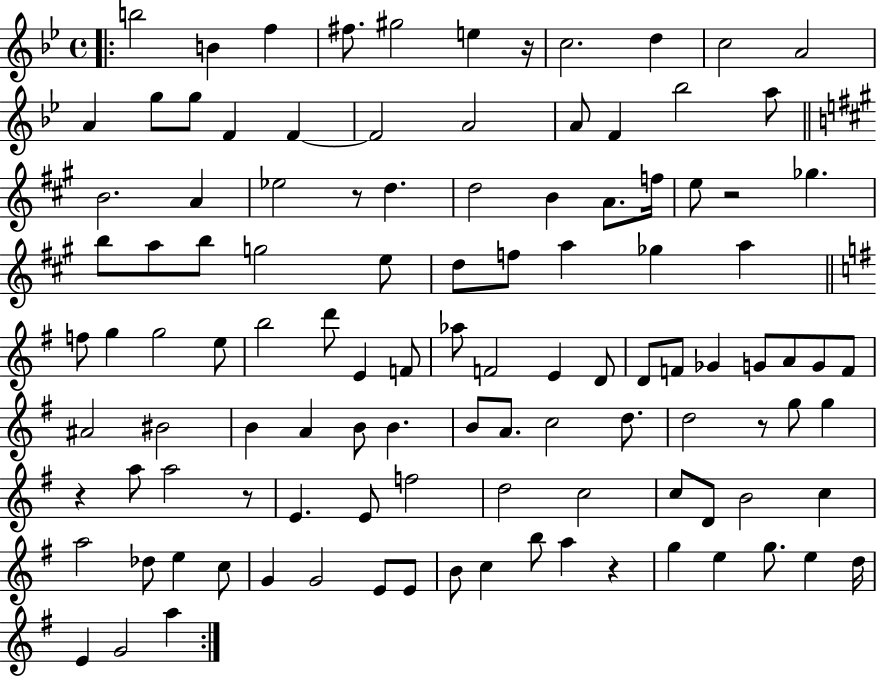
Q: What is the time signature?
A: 4/4